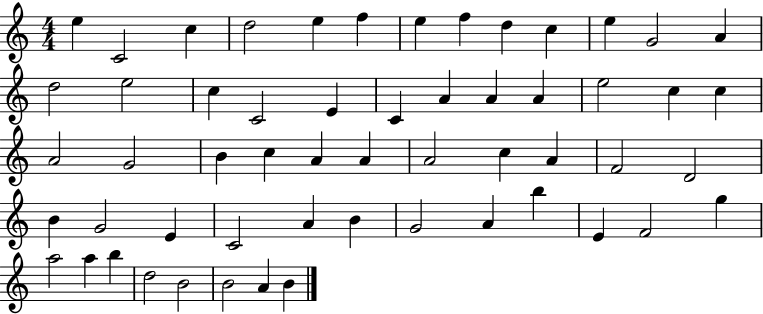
{
  \clef treble
  \numericTimeSignature
  \time 4/4
  \key c \major
  e''4 c'2 c''4 | d''2 e''4 f''4 | e''4 f''4 d''4 c''4 | e''4 g'2 a'4 | \break d''2 e''2 | c''4 c'2 e'4 | c'4 a'4 a'4 a'4 | e''2 c''4 c''4 | \break a'2 g'2 | b'4 c''4 a'4 a'4 | a'2 c''4 a'4 | f'2 d'2 | \break b'4 g'2 e'4 | c'2 a'4 b'4 | g'2 a'4 b''4 | e'4 f'2 g''4 | \break a''2 a''4 b''4 | d''2 b'2 | b'2 a'4 b'4 | \bar "|."
}